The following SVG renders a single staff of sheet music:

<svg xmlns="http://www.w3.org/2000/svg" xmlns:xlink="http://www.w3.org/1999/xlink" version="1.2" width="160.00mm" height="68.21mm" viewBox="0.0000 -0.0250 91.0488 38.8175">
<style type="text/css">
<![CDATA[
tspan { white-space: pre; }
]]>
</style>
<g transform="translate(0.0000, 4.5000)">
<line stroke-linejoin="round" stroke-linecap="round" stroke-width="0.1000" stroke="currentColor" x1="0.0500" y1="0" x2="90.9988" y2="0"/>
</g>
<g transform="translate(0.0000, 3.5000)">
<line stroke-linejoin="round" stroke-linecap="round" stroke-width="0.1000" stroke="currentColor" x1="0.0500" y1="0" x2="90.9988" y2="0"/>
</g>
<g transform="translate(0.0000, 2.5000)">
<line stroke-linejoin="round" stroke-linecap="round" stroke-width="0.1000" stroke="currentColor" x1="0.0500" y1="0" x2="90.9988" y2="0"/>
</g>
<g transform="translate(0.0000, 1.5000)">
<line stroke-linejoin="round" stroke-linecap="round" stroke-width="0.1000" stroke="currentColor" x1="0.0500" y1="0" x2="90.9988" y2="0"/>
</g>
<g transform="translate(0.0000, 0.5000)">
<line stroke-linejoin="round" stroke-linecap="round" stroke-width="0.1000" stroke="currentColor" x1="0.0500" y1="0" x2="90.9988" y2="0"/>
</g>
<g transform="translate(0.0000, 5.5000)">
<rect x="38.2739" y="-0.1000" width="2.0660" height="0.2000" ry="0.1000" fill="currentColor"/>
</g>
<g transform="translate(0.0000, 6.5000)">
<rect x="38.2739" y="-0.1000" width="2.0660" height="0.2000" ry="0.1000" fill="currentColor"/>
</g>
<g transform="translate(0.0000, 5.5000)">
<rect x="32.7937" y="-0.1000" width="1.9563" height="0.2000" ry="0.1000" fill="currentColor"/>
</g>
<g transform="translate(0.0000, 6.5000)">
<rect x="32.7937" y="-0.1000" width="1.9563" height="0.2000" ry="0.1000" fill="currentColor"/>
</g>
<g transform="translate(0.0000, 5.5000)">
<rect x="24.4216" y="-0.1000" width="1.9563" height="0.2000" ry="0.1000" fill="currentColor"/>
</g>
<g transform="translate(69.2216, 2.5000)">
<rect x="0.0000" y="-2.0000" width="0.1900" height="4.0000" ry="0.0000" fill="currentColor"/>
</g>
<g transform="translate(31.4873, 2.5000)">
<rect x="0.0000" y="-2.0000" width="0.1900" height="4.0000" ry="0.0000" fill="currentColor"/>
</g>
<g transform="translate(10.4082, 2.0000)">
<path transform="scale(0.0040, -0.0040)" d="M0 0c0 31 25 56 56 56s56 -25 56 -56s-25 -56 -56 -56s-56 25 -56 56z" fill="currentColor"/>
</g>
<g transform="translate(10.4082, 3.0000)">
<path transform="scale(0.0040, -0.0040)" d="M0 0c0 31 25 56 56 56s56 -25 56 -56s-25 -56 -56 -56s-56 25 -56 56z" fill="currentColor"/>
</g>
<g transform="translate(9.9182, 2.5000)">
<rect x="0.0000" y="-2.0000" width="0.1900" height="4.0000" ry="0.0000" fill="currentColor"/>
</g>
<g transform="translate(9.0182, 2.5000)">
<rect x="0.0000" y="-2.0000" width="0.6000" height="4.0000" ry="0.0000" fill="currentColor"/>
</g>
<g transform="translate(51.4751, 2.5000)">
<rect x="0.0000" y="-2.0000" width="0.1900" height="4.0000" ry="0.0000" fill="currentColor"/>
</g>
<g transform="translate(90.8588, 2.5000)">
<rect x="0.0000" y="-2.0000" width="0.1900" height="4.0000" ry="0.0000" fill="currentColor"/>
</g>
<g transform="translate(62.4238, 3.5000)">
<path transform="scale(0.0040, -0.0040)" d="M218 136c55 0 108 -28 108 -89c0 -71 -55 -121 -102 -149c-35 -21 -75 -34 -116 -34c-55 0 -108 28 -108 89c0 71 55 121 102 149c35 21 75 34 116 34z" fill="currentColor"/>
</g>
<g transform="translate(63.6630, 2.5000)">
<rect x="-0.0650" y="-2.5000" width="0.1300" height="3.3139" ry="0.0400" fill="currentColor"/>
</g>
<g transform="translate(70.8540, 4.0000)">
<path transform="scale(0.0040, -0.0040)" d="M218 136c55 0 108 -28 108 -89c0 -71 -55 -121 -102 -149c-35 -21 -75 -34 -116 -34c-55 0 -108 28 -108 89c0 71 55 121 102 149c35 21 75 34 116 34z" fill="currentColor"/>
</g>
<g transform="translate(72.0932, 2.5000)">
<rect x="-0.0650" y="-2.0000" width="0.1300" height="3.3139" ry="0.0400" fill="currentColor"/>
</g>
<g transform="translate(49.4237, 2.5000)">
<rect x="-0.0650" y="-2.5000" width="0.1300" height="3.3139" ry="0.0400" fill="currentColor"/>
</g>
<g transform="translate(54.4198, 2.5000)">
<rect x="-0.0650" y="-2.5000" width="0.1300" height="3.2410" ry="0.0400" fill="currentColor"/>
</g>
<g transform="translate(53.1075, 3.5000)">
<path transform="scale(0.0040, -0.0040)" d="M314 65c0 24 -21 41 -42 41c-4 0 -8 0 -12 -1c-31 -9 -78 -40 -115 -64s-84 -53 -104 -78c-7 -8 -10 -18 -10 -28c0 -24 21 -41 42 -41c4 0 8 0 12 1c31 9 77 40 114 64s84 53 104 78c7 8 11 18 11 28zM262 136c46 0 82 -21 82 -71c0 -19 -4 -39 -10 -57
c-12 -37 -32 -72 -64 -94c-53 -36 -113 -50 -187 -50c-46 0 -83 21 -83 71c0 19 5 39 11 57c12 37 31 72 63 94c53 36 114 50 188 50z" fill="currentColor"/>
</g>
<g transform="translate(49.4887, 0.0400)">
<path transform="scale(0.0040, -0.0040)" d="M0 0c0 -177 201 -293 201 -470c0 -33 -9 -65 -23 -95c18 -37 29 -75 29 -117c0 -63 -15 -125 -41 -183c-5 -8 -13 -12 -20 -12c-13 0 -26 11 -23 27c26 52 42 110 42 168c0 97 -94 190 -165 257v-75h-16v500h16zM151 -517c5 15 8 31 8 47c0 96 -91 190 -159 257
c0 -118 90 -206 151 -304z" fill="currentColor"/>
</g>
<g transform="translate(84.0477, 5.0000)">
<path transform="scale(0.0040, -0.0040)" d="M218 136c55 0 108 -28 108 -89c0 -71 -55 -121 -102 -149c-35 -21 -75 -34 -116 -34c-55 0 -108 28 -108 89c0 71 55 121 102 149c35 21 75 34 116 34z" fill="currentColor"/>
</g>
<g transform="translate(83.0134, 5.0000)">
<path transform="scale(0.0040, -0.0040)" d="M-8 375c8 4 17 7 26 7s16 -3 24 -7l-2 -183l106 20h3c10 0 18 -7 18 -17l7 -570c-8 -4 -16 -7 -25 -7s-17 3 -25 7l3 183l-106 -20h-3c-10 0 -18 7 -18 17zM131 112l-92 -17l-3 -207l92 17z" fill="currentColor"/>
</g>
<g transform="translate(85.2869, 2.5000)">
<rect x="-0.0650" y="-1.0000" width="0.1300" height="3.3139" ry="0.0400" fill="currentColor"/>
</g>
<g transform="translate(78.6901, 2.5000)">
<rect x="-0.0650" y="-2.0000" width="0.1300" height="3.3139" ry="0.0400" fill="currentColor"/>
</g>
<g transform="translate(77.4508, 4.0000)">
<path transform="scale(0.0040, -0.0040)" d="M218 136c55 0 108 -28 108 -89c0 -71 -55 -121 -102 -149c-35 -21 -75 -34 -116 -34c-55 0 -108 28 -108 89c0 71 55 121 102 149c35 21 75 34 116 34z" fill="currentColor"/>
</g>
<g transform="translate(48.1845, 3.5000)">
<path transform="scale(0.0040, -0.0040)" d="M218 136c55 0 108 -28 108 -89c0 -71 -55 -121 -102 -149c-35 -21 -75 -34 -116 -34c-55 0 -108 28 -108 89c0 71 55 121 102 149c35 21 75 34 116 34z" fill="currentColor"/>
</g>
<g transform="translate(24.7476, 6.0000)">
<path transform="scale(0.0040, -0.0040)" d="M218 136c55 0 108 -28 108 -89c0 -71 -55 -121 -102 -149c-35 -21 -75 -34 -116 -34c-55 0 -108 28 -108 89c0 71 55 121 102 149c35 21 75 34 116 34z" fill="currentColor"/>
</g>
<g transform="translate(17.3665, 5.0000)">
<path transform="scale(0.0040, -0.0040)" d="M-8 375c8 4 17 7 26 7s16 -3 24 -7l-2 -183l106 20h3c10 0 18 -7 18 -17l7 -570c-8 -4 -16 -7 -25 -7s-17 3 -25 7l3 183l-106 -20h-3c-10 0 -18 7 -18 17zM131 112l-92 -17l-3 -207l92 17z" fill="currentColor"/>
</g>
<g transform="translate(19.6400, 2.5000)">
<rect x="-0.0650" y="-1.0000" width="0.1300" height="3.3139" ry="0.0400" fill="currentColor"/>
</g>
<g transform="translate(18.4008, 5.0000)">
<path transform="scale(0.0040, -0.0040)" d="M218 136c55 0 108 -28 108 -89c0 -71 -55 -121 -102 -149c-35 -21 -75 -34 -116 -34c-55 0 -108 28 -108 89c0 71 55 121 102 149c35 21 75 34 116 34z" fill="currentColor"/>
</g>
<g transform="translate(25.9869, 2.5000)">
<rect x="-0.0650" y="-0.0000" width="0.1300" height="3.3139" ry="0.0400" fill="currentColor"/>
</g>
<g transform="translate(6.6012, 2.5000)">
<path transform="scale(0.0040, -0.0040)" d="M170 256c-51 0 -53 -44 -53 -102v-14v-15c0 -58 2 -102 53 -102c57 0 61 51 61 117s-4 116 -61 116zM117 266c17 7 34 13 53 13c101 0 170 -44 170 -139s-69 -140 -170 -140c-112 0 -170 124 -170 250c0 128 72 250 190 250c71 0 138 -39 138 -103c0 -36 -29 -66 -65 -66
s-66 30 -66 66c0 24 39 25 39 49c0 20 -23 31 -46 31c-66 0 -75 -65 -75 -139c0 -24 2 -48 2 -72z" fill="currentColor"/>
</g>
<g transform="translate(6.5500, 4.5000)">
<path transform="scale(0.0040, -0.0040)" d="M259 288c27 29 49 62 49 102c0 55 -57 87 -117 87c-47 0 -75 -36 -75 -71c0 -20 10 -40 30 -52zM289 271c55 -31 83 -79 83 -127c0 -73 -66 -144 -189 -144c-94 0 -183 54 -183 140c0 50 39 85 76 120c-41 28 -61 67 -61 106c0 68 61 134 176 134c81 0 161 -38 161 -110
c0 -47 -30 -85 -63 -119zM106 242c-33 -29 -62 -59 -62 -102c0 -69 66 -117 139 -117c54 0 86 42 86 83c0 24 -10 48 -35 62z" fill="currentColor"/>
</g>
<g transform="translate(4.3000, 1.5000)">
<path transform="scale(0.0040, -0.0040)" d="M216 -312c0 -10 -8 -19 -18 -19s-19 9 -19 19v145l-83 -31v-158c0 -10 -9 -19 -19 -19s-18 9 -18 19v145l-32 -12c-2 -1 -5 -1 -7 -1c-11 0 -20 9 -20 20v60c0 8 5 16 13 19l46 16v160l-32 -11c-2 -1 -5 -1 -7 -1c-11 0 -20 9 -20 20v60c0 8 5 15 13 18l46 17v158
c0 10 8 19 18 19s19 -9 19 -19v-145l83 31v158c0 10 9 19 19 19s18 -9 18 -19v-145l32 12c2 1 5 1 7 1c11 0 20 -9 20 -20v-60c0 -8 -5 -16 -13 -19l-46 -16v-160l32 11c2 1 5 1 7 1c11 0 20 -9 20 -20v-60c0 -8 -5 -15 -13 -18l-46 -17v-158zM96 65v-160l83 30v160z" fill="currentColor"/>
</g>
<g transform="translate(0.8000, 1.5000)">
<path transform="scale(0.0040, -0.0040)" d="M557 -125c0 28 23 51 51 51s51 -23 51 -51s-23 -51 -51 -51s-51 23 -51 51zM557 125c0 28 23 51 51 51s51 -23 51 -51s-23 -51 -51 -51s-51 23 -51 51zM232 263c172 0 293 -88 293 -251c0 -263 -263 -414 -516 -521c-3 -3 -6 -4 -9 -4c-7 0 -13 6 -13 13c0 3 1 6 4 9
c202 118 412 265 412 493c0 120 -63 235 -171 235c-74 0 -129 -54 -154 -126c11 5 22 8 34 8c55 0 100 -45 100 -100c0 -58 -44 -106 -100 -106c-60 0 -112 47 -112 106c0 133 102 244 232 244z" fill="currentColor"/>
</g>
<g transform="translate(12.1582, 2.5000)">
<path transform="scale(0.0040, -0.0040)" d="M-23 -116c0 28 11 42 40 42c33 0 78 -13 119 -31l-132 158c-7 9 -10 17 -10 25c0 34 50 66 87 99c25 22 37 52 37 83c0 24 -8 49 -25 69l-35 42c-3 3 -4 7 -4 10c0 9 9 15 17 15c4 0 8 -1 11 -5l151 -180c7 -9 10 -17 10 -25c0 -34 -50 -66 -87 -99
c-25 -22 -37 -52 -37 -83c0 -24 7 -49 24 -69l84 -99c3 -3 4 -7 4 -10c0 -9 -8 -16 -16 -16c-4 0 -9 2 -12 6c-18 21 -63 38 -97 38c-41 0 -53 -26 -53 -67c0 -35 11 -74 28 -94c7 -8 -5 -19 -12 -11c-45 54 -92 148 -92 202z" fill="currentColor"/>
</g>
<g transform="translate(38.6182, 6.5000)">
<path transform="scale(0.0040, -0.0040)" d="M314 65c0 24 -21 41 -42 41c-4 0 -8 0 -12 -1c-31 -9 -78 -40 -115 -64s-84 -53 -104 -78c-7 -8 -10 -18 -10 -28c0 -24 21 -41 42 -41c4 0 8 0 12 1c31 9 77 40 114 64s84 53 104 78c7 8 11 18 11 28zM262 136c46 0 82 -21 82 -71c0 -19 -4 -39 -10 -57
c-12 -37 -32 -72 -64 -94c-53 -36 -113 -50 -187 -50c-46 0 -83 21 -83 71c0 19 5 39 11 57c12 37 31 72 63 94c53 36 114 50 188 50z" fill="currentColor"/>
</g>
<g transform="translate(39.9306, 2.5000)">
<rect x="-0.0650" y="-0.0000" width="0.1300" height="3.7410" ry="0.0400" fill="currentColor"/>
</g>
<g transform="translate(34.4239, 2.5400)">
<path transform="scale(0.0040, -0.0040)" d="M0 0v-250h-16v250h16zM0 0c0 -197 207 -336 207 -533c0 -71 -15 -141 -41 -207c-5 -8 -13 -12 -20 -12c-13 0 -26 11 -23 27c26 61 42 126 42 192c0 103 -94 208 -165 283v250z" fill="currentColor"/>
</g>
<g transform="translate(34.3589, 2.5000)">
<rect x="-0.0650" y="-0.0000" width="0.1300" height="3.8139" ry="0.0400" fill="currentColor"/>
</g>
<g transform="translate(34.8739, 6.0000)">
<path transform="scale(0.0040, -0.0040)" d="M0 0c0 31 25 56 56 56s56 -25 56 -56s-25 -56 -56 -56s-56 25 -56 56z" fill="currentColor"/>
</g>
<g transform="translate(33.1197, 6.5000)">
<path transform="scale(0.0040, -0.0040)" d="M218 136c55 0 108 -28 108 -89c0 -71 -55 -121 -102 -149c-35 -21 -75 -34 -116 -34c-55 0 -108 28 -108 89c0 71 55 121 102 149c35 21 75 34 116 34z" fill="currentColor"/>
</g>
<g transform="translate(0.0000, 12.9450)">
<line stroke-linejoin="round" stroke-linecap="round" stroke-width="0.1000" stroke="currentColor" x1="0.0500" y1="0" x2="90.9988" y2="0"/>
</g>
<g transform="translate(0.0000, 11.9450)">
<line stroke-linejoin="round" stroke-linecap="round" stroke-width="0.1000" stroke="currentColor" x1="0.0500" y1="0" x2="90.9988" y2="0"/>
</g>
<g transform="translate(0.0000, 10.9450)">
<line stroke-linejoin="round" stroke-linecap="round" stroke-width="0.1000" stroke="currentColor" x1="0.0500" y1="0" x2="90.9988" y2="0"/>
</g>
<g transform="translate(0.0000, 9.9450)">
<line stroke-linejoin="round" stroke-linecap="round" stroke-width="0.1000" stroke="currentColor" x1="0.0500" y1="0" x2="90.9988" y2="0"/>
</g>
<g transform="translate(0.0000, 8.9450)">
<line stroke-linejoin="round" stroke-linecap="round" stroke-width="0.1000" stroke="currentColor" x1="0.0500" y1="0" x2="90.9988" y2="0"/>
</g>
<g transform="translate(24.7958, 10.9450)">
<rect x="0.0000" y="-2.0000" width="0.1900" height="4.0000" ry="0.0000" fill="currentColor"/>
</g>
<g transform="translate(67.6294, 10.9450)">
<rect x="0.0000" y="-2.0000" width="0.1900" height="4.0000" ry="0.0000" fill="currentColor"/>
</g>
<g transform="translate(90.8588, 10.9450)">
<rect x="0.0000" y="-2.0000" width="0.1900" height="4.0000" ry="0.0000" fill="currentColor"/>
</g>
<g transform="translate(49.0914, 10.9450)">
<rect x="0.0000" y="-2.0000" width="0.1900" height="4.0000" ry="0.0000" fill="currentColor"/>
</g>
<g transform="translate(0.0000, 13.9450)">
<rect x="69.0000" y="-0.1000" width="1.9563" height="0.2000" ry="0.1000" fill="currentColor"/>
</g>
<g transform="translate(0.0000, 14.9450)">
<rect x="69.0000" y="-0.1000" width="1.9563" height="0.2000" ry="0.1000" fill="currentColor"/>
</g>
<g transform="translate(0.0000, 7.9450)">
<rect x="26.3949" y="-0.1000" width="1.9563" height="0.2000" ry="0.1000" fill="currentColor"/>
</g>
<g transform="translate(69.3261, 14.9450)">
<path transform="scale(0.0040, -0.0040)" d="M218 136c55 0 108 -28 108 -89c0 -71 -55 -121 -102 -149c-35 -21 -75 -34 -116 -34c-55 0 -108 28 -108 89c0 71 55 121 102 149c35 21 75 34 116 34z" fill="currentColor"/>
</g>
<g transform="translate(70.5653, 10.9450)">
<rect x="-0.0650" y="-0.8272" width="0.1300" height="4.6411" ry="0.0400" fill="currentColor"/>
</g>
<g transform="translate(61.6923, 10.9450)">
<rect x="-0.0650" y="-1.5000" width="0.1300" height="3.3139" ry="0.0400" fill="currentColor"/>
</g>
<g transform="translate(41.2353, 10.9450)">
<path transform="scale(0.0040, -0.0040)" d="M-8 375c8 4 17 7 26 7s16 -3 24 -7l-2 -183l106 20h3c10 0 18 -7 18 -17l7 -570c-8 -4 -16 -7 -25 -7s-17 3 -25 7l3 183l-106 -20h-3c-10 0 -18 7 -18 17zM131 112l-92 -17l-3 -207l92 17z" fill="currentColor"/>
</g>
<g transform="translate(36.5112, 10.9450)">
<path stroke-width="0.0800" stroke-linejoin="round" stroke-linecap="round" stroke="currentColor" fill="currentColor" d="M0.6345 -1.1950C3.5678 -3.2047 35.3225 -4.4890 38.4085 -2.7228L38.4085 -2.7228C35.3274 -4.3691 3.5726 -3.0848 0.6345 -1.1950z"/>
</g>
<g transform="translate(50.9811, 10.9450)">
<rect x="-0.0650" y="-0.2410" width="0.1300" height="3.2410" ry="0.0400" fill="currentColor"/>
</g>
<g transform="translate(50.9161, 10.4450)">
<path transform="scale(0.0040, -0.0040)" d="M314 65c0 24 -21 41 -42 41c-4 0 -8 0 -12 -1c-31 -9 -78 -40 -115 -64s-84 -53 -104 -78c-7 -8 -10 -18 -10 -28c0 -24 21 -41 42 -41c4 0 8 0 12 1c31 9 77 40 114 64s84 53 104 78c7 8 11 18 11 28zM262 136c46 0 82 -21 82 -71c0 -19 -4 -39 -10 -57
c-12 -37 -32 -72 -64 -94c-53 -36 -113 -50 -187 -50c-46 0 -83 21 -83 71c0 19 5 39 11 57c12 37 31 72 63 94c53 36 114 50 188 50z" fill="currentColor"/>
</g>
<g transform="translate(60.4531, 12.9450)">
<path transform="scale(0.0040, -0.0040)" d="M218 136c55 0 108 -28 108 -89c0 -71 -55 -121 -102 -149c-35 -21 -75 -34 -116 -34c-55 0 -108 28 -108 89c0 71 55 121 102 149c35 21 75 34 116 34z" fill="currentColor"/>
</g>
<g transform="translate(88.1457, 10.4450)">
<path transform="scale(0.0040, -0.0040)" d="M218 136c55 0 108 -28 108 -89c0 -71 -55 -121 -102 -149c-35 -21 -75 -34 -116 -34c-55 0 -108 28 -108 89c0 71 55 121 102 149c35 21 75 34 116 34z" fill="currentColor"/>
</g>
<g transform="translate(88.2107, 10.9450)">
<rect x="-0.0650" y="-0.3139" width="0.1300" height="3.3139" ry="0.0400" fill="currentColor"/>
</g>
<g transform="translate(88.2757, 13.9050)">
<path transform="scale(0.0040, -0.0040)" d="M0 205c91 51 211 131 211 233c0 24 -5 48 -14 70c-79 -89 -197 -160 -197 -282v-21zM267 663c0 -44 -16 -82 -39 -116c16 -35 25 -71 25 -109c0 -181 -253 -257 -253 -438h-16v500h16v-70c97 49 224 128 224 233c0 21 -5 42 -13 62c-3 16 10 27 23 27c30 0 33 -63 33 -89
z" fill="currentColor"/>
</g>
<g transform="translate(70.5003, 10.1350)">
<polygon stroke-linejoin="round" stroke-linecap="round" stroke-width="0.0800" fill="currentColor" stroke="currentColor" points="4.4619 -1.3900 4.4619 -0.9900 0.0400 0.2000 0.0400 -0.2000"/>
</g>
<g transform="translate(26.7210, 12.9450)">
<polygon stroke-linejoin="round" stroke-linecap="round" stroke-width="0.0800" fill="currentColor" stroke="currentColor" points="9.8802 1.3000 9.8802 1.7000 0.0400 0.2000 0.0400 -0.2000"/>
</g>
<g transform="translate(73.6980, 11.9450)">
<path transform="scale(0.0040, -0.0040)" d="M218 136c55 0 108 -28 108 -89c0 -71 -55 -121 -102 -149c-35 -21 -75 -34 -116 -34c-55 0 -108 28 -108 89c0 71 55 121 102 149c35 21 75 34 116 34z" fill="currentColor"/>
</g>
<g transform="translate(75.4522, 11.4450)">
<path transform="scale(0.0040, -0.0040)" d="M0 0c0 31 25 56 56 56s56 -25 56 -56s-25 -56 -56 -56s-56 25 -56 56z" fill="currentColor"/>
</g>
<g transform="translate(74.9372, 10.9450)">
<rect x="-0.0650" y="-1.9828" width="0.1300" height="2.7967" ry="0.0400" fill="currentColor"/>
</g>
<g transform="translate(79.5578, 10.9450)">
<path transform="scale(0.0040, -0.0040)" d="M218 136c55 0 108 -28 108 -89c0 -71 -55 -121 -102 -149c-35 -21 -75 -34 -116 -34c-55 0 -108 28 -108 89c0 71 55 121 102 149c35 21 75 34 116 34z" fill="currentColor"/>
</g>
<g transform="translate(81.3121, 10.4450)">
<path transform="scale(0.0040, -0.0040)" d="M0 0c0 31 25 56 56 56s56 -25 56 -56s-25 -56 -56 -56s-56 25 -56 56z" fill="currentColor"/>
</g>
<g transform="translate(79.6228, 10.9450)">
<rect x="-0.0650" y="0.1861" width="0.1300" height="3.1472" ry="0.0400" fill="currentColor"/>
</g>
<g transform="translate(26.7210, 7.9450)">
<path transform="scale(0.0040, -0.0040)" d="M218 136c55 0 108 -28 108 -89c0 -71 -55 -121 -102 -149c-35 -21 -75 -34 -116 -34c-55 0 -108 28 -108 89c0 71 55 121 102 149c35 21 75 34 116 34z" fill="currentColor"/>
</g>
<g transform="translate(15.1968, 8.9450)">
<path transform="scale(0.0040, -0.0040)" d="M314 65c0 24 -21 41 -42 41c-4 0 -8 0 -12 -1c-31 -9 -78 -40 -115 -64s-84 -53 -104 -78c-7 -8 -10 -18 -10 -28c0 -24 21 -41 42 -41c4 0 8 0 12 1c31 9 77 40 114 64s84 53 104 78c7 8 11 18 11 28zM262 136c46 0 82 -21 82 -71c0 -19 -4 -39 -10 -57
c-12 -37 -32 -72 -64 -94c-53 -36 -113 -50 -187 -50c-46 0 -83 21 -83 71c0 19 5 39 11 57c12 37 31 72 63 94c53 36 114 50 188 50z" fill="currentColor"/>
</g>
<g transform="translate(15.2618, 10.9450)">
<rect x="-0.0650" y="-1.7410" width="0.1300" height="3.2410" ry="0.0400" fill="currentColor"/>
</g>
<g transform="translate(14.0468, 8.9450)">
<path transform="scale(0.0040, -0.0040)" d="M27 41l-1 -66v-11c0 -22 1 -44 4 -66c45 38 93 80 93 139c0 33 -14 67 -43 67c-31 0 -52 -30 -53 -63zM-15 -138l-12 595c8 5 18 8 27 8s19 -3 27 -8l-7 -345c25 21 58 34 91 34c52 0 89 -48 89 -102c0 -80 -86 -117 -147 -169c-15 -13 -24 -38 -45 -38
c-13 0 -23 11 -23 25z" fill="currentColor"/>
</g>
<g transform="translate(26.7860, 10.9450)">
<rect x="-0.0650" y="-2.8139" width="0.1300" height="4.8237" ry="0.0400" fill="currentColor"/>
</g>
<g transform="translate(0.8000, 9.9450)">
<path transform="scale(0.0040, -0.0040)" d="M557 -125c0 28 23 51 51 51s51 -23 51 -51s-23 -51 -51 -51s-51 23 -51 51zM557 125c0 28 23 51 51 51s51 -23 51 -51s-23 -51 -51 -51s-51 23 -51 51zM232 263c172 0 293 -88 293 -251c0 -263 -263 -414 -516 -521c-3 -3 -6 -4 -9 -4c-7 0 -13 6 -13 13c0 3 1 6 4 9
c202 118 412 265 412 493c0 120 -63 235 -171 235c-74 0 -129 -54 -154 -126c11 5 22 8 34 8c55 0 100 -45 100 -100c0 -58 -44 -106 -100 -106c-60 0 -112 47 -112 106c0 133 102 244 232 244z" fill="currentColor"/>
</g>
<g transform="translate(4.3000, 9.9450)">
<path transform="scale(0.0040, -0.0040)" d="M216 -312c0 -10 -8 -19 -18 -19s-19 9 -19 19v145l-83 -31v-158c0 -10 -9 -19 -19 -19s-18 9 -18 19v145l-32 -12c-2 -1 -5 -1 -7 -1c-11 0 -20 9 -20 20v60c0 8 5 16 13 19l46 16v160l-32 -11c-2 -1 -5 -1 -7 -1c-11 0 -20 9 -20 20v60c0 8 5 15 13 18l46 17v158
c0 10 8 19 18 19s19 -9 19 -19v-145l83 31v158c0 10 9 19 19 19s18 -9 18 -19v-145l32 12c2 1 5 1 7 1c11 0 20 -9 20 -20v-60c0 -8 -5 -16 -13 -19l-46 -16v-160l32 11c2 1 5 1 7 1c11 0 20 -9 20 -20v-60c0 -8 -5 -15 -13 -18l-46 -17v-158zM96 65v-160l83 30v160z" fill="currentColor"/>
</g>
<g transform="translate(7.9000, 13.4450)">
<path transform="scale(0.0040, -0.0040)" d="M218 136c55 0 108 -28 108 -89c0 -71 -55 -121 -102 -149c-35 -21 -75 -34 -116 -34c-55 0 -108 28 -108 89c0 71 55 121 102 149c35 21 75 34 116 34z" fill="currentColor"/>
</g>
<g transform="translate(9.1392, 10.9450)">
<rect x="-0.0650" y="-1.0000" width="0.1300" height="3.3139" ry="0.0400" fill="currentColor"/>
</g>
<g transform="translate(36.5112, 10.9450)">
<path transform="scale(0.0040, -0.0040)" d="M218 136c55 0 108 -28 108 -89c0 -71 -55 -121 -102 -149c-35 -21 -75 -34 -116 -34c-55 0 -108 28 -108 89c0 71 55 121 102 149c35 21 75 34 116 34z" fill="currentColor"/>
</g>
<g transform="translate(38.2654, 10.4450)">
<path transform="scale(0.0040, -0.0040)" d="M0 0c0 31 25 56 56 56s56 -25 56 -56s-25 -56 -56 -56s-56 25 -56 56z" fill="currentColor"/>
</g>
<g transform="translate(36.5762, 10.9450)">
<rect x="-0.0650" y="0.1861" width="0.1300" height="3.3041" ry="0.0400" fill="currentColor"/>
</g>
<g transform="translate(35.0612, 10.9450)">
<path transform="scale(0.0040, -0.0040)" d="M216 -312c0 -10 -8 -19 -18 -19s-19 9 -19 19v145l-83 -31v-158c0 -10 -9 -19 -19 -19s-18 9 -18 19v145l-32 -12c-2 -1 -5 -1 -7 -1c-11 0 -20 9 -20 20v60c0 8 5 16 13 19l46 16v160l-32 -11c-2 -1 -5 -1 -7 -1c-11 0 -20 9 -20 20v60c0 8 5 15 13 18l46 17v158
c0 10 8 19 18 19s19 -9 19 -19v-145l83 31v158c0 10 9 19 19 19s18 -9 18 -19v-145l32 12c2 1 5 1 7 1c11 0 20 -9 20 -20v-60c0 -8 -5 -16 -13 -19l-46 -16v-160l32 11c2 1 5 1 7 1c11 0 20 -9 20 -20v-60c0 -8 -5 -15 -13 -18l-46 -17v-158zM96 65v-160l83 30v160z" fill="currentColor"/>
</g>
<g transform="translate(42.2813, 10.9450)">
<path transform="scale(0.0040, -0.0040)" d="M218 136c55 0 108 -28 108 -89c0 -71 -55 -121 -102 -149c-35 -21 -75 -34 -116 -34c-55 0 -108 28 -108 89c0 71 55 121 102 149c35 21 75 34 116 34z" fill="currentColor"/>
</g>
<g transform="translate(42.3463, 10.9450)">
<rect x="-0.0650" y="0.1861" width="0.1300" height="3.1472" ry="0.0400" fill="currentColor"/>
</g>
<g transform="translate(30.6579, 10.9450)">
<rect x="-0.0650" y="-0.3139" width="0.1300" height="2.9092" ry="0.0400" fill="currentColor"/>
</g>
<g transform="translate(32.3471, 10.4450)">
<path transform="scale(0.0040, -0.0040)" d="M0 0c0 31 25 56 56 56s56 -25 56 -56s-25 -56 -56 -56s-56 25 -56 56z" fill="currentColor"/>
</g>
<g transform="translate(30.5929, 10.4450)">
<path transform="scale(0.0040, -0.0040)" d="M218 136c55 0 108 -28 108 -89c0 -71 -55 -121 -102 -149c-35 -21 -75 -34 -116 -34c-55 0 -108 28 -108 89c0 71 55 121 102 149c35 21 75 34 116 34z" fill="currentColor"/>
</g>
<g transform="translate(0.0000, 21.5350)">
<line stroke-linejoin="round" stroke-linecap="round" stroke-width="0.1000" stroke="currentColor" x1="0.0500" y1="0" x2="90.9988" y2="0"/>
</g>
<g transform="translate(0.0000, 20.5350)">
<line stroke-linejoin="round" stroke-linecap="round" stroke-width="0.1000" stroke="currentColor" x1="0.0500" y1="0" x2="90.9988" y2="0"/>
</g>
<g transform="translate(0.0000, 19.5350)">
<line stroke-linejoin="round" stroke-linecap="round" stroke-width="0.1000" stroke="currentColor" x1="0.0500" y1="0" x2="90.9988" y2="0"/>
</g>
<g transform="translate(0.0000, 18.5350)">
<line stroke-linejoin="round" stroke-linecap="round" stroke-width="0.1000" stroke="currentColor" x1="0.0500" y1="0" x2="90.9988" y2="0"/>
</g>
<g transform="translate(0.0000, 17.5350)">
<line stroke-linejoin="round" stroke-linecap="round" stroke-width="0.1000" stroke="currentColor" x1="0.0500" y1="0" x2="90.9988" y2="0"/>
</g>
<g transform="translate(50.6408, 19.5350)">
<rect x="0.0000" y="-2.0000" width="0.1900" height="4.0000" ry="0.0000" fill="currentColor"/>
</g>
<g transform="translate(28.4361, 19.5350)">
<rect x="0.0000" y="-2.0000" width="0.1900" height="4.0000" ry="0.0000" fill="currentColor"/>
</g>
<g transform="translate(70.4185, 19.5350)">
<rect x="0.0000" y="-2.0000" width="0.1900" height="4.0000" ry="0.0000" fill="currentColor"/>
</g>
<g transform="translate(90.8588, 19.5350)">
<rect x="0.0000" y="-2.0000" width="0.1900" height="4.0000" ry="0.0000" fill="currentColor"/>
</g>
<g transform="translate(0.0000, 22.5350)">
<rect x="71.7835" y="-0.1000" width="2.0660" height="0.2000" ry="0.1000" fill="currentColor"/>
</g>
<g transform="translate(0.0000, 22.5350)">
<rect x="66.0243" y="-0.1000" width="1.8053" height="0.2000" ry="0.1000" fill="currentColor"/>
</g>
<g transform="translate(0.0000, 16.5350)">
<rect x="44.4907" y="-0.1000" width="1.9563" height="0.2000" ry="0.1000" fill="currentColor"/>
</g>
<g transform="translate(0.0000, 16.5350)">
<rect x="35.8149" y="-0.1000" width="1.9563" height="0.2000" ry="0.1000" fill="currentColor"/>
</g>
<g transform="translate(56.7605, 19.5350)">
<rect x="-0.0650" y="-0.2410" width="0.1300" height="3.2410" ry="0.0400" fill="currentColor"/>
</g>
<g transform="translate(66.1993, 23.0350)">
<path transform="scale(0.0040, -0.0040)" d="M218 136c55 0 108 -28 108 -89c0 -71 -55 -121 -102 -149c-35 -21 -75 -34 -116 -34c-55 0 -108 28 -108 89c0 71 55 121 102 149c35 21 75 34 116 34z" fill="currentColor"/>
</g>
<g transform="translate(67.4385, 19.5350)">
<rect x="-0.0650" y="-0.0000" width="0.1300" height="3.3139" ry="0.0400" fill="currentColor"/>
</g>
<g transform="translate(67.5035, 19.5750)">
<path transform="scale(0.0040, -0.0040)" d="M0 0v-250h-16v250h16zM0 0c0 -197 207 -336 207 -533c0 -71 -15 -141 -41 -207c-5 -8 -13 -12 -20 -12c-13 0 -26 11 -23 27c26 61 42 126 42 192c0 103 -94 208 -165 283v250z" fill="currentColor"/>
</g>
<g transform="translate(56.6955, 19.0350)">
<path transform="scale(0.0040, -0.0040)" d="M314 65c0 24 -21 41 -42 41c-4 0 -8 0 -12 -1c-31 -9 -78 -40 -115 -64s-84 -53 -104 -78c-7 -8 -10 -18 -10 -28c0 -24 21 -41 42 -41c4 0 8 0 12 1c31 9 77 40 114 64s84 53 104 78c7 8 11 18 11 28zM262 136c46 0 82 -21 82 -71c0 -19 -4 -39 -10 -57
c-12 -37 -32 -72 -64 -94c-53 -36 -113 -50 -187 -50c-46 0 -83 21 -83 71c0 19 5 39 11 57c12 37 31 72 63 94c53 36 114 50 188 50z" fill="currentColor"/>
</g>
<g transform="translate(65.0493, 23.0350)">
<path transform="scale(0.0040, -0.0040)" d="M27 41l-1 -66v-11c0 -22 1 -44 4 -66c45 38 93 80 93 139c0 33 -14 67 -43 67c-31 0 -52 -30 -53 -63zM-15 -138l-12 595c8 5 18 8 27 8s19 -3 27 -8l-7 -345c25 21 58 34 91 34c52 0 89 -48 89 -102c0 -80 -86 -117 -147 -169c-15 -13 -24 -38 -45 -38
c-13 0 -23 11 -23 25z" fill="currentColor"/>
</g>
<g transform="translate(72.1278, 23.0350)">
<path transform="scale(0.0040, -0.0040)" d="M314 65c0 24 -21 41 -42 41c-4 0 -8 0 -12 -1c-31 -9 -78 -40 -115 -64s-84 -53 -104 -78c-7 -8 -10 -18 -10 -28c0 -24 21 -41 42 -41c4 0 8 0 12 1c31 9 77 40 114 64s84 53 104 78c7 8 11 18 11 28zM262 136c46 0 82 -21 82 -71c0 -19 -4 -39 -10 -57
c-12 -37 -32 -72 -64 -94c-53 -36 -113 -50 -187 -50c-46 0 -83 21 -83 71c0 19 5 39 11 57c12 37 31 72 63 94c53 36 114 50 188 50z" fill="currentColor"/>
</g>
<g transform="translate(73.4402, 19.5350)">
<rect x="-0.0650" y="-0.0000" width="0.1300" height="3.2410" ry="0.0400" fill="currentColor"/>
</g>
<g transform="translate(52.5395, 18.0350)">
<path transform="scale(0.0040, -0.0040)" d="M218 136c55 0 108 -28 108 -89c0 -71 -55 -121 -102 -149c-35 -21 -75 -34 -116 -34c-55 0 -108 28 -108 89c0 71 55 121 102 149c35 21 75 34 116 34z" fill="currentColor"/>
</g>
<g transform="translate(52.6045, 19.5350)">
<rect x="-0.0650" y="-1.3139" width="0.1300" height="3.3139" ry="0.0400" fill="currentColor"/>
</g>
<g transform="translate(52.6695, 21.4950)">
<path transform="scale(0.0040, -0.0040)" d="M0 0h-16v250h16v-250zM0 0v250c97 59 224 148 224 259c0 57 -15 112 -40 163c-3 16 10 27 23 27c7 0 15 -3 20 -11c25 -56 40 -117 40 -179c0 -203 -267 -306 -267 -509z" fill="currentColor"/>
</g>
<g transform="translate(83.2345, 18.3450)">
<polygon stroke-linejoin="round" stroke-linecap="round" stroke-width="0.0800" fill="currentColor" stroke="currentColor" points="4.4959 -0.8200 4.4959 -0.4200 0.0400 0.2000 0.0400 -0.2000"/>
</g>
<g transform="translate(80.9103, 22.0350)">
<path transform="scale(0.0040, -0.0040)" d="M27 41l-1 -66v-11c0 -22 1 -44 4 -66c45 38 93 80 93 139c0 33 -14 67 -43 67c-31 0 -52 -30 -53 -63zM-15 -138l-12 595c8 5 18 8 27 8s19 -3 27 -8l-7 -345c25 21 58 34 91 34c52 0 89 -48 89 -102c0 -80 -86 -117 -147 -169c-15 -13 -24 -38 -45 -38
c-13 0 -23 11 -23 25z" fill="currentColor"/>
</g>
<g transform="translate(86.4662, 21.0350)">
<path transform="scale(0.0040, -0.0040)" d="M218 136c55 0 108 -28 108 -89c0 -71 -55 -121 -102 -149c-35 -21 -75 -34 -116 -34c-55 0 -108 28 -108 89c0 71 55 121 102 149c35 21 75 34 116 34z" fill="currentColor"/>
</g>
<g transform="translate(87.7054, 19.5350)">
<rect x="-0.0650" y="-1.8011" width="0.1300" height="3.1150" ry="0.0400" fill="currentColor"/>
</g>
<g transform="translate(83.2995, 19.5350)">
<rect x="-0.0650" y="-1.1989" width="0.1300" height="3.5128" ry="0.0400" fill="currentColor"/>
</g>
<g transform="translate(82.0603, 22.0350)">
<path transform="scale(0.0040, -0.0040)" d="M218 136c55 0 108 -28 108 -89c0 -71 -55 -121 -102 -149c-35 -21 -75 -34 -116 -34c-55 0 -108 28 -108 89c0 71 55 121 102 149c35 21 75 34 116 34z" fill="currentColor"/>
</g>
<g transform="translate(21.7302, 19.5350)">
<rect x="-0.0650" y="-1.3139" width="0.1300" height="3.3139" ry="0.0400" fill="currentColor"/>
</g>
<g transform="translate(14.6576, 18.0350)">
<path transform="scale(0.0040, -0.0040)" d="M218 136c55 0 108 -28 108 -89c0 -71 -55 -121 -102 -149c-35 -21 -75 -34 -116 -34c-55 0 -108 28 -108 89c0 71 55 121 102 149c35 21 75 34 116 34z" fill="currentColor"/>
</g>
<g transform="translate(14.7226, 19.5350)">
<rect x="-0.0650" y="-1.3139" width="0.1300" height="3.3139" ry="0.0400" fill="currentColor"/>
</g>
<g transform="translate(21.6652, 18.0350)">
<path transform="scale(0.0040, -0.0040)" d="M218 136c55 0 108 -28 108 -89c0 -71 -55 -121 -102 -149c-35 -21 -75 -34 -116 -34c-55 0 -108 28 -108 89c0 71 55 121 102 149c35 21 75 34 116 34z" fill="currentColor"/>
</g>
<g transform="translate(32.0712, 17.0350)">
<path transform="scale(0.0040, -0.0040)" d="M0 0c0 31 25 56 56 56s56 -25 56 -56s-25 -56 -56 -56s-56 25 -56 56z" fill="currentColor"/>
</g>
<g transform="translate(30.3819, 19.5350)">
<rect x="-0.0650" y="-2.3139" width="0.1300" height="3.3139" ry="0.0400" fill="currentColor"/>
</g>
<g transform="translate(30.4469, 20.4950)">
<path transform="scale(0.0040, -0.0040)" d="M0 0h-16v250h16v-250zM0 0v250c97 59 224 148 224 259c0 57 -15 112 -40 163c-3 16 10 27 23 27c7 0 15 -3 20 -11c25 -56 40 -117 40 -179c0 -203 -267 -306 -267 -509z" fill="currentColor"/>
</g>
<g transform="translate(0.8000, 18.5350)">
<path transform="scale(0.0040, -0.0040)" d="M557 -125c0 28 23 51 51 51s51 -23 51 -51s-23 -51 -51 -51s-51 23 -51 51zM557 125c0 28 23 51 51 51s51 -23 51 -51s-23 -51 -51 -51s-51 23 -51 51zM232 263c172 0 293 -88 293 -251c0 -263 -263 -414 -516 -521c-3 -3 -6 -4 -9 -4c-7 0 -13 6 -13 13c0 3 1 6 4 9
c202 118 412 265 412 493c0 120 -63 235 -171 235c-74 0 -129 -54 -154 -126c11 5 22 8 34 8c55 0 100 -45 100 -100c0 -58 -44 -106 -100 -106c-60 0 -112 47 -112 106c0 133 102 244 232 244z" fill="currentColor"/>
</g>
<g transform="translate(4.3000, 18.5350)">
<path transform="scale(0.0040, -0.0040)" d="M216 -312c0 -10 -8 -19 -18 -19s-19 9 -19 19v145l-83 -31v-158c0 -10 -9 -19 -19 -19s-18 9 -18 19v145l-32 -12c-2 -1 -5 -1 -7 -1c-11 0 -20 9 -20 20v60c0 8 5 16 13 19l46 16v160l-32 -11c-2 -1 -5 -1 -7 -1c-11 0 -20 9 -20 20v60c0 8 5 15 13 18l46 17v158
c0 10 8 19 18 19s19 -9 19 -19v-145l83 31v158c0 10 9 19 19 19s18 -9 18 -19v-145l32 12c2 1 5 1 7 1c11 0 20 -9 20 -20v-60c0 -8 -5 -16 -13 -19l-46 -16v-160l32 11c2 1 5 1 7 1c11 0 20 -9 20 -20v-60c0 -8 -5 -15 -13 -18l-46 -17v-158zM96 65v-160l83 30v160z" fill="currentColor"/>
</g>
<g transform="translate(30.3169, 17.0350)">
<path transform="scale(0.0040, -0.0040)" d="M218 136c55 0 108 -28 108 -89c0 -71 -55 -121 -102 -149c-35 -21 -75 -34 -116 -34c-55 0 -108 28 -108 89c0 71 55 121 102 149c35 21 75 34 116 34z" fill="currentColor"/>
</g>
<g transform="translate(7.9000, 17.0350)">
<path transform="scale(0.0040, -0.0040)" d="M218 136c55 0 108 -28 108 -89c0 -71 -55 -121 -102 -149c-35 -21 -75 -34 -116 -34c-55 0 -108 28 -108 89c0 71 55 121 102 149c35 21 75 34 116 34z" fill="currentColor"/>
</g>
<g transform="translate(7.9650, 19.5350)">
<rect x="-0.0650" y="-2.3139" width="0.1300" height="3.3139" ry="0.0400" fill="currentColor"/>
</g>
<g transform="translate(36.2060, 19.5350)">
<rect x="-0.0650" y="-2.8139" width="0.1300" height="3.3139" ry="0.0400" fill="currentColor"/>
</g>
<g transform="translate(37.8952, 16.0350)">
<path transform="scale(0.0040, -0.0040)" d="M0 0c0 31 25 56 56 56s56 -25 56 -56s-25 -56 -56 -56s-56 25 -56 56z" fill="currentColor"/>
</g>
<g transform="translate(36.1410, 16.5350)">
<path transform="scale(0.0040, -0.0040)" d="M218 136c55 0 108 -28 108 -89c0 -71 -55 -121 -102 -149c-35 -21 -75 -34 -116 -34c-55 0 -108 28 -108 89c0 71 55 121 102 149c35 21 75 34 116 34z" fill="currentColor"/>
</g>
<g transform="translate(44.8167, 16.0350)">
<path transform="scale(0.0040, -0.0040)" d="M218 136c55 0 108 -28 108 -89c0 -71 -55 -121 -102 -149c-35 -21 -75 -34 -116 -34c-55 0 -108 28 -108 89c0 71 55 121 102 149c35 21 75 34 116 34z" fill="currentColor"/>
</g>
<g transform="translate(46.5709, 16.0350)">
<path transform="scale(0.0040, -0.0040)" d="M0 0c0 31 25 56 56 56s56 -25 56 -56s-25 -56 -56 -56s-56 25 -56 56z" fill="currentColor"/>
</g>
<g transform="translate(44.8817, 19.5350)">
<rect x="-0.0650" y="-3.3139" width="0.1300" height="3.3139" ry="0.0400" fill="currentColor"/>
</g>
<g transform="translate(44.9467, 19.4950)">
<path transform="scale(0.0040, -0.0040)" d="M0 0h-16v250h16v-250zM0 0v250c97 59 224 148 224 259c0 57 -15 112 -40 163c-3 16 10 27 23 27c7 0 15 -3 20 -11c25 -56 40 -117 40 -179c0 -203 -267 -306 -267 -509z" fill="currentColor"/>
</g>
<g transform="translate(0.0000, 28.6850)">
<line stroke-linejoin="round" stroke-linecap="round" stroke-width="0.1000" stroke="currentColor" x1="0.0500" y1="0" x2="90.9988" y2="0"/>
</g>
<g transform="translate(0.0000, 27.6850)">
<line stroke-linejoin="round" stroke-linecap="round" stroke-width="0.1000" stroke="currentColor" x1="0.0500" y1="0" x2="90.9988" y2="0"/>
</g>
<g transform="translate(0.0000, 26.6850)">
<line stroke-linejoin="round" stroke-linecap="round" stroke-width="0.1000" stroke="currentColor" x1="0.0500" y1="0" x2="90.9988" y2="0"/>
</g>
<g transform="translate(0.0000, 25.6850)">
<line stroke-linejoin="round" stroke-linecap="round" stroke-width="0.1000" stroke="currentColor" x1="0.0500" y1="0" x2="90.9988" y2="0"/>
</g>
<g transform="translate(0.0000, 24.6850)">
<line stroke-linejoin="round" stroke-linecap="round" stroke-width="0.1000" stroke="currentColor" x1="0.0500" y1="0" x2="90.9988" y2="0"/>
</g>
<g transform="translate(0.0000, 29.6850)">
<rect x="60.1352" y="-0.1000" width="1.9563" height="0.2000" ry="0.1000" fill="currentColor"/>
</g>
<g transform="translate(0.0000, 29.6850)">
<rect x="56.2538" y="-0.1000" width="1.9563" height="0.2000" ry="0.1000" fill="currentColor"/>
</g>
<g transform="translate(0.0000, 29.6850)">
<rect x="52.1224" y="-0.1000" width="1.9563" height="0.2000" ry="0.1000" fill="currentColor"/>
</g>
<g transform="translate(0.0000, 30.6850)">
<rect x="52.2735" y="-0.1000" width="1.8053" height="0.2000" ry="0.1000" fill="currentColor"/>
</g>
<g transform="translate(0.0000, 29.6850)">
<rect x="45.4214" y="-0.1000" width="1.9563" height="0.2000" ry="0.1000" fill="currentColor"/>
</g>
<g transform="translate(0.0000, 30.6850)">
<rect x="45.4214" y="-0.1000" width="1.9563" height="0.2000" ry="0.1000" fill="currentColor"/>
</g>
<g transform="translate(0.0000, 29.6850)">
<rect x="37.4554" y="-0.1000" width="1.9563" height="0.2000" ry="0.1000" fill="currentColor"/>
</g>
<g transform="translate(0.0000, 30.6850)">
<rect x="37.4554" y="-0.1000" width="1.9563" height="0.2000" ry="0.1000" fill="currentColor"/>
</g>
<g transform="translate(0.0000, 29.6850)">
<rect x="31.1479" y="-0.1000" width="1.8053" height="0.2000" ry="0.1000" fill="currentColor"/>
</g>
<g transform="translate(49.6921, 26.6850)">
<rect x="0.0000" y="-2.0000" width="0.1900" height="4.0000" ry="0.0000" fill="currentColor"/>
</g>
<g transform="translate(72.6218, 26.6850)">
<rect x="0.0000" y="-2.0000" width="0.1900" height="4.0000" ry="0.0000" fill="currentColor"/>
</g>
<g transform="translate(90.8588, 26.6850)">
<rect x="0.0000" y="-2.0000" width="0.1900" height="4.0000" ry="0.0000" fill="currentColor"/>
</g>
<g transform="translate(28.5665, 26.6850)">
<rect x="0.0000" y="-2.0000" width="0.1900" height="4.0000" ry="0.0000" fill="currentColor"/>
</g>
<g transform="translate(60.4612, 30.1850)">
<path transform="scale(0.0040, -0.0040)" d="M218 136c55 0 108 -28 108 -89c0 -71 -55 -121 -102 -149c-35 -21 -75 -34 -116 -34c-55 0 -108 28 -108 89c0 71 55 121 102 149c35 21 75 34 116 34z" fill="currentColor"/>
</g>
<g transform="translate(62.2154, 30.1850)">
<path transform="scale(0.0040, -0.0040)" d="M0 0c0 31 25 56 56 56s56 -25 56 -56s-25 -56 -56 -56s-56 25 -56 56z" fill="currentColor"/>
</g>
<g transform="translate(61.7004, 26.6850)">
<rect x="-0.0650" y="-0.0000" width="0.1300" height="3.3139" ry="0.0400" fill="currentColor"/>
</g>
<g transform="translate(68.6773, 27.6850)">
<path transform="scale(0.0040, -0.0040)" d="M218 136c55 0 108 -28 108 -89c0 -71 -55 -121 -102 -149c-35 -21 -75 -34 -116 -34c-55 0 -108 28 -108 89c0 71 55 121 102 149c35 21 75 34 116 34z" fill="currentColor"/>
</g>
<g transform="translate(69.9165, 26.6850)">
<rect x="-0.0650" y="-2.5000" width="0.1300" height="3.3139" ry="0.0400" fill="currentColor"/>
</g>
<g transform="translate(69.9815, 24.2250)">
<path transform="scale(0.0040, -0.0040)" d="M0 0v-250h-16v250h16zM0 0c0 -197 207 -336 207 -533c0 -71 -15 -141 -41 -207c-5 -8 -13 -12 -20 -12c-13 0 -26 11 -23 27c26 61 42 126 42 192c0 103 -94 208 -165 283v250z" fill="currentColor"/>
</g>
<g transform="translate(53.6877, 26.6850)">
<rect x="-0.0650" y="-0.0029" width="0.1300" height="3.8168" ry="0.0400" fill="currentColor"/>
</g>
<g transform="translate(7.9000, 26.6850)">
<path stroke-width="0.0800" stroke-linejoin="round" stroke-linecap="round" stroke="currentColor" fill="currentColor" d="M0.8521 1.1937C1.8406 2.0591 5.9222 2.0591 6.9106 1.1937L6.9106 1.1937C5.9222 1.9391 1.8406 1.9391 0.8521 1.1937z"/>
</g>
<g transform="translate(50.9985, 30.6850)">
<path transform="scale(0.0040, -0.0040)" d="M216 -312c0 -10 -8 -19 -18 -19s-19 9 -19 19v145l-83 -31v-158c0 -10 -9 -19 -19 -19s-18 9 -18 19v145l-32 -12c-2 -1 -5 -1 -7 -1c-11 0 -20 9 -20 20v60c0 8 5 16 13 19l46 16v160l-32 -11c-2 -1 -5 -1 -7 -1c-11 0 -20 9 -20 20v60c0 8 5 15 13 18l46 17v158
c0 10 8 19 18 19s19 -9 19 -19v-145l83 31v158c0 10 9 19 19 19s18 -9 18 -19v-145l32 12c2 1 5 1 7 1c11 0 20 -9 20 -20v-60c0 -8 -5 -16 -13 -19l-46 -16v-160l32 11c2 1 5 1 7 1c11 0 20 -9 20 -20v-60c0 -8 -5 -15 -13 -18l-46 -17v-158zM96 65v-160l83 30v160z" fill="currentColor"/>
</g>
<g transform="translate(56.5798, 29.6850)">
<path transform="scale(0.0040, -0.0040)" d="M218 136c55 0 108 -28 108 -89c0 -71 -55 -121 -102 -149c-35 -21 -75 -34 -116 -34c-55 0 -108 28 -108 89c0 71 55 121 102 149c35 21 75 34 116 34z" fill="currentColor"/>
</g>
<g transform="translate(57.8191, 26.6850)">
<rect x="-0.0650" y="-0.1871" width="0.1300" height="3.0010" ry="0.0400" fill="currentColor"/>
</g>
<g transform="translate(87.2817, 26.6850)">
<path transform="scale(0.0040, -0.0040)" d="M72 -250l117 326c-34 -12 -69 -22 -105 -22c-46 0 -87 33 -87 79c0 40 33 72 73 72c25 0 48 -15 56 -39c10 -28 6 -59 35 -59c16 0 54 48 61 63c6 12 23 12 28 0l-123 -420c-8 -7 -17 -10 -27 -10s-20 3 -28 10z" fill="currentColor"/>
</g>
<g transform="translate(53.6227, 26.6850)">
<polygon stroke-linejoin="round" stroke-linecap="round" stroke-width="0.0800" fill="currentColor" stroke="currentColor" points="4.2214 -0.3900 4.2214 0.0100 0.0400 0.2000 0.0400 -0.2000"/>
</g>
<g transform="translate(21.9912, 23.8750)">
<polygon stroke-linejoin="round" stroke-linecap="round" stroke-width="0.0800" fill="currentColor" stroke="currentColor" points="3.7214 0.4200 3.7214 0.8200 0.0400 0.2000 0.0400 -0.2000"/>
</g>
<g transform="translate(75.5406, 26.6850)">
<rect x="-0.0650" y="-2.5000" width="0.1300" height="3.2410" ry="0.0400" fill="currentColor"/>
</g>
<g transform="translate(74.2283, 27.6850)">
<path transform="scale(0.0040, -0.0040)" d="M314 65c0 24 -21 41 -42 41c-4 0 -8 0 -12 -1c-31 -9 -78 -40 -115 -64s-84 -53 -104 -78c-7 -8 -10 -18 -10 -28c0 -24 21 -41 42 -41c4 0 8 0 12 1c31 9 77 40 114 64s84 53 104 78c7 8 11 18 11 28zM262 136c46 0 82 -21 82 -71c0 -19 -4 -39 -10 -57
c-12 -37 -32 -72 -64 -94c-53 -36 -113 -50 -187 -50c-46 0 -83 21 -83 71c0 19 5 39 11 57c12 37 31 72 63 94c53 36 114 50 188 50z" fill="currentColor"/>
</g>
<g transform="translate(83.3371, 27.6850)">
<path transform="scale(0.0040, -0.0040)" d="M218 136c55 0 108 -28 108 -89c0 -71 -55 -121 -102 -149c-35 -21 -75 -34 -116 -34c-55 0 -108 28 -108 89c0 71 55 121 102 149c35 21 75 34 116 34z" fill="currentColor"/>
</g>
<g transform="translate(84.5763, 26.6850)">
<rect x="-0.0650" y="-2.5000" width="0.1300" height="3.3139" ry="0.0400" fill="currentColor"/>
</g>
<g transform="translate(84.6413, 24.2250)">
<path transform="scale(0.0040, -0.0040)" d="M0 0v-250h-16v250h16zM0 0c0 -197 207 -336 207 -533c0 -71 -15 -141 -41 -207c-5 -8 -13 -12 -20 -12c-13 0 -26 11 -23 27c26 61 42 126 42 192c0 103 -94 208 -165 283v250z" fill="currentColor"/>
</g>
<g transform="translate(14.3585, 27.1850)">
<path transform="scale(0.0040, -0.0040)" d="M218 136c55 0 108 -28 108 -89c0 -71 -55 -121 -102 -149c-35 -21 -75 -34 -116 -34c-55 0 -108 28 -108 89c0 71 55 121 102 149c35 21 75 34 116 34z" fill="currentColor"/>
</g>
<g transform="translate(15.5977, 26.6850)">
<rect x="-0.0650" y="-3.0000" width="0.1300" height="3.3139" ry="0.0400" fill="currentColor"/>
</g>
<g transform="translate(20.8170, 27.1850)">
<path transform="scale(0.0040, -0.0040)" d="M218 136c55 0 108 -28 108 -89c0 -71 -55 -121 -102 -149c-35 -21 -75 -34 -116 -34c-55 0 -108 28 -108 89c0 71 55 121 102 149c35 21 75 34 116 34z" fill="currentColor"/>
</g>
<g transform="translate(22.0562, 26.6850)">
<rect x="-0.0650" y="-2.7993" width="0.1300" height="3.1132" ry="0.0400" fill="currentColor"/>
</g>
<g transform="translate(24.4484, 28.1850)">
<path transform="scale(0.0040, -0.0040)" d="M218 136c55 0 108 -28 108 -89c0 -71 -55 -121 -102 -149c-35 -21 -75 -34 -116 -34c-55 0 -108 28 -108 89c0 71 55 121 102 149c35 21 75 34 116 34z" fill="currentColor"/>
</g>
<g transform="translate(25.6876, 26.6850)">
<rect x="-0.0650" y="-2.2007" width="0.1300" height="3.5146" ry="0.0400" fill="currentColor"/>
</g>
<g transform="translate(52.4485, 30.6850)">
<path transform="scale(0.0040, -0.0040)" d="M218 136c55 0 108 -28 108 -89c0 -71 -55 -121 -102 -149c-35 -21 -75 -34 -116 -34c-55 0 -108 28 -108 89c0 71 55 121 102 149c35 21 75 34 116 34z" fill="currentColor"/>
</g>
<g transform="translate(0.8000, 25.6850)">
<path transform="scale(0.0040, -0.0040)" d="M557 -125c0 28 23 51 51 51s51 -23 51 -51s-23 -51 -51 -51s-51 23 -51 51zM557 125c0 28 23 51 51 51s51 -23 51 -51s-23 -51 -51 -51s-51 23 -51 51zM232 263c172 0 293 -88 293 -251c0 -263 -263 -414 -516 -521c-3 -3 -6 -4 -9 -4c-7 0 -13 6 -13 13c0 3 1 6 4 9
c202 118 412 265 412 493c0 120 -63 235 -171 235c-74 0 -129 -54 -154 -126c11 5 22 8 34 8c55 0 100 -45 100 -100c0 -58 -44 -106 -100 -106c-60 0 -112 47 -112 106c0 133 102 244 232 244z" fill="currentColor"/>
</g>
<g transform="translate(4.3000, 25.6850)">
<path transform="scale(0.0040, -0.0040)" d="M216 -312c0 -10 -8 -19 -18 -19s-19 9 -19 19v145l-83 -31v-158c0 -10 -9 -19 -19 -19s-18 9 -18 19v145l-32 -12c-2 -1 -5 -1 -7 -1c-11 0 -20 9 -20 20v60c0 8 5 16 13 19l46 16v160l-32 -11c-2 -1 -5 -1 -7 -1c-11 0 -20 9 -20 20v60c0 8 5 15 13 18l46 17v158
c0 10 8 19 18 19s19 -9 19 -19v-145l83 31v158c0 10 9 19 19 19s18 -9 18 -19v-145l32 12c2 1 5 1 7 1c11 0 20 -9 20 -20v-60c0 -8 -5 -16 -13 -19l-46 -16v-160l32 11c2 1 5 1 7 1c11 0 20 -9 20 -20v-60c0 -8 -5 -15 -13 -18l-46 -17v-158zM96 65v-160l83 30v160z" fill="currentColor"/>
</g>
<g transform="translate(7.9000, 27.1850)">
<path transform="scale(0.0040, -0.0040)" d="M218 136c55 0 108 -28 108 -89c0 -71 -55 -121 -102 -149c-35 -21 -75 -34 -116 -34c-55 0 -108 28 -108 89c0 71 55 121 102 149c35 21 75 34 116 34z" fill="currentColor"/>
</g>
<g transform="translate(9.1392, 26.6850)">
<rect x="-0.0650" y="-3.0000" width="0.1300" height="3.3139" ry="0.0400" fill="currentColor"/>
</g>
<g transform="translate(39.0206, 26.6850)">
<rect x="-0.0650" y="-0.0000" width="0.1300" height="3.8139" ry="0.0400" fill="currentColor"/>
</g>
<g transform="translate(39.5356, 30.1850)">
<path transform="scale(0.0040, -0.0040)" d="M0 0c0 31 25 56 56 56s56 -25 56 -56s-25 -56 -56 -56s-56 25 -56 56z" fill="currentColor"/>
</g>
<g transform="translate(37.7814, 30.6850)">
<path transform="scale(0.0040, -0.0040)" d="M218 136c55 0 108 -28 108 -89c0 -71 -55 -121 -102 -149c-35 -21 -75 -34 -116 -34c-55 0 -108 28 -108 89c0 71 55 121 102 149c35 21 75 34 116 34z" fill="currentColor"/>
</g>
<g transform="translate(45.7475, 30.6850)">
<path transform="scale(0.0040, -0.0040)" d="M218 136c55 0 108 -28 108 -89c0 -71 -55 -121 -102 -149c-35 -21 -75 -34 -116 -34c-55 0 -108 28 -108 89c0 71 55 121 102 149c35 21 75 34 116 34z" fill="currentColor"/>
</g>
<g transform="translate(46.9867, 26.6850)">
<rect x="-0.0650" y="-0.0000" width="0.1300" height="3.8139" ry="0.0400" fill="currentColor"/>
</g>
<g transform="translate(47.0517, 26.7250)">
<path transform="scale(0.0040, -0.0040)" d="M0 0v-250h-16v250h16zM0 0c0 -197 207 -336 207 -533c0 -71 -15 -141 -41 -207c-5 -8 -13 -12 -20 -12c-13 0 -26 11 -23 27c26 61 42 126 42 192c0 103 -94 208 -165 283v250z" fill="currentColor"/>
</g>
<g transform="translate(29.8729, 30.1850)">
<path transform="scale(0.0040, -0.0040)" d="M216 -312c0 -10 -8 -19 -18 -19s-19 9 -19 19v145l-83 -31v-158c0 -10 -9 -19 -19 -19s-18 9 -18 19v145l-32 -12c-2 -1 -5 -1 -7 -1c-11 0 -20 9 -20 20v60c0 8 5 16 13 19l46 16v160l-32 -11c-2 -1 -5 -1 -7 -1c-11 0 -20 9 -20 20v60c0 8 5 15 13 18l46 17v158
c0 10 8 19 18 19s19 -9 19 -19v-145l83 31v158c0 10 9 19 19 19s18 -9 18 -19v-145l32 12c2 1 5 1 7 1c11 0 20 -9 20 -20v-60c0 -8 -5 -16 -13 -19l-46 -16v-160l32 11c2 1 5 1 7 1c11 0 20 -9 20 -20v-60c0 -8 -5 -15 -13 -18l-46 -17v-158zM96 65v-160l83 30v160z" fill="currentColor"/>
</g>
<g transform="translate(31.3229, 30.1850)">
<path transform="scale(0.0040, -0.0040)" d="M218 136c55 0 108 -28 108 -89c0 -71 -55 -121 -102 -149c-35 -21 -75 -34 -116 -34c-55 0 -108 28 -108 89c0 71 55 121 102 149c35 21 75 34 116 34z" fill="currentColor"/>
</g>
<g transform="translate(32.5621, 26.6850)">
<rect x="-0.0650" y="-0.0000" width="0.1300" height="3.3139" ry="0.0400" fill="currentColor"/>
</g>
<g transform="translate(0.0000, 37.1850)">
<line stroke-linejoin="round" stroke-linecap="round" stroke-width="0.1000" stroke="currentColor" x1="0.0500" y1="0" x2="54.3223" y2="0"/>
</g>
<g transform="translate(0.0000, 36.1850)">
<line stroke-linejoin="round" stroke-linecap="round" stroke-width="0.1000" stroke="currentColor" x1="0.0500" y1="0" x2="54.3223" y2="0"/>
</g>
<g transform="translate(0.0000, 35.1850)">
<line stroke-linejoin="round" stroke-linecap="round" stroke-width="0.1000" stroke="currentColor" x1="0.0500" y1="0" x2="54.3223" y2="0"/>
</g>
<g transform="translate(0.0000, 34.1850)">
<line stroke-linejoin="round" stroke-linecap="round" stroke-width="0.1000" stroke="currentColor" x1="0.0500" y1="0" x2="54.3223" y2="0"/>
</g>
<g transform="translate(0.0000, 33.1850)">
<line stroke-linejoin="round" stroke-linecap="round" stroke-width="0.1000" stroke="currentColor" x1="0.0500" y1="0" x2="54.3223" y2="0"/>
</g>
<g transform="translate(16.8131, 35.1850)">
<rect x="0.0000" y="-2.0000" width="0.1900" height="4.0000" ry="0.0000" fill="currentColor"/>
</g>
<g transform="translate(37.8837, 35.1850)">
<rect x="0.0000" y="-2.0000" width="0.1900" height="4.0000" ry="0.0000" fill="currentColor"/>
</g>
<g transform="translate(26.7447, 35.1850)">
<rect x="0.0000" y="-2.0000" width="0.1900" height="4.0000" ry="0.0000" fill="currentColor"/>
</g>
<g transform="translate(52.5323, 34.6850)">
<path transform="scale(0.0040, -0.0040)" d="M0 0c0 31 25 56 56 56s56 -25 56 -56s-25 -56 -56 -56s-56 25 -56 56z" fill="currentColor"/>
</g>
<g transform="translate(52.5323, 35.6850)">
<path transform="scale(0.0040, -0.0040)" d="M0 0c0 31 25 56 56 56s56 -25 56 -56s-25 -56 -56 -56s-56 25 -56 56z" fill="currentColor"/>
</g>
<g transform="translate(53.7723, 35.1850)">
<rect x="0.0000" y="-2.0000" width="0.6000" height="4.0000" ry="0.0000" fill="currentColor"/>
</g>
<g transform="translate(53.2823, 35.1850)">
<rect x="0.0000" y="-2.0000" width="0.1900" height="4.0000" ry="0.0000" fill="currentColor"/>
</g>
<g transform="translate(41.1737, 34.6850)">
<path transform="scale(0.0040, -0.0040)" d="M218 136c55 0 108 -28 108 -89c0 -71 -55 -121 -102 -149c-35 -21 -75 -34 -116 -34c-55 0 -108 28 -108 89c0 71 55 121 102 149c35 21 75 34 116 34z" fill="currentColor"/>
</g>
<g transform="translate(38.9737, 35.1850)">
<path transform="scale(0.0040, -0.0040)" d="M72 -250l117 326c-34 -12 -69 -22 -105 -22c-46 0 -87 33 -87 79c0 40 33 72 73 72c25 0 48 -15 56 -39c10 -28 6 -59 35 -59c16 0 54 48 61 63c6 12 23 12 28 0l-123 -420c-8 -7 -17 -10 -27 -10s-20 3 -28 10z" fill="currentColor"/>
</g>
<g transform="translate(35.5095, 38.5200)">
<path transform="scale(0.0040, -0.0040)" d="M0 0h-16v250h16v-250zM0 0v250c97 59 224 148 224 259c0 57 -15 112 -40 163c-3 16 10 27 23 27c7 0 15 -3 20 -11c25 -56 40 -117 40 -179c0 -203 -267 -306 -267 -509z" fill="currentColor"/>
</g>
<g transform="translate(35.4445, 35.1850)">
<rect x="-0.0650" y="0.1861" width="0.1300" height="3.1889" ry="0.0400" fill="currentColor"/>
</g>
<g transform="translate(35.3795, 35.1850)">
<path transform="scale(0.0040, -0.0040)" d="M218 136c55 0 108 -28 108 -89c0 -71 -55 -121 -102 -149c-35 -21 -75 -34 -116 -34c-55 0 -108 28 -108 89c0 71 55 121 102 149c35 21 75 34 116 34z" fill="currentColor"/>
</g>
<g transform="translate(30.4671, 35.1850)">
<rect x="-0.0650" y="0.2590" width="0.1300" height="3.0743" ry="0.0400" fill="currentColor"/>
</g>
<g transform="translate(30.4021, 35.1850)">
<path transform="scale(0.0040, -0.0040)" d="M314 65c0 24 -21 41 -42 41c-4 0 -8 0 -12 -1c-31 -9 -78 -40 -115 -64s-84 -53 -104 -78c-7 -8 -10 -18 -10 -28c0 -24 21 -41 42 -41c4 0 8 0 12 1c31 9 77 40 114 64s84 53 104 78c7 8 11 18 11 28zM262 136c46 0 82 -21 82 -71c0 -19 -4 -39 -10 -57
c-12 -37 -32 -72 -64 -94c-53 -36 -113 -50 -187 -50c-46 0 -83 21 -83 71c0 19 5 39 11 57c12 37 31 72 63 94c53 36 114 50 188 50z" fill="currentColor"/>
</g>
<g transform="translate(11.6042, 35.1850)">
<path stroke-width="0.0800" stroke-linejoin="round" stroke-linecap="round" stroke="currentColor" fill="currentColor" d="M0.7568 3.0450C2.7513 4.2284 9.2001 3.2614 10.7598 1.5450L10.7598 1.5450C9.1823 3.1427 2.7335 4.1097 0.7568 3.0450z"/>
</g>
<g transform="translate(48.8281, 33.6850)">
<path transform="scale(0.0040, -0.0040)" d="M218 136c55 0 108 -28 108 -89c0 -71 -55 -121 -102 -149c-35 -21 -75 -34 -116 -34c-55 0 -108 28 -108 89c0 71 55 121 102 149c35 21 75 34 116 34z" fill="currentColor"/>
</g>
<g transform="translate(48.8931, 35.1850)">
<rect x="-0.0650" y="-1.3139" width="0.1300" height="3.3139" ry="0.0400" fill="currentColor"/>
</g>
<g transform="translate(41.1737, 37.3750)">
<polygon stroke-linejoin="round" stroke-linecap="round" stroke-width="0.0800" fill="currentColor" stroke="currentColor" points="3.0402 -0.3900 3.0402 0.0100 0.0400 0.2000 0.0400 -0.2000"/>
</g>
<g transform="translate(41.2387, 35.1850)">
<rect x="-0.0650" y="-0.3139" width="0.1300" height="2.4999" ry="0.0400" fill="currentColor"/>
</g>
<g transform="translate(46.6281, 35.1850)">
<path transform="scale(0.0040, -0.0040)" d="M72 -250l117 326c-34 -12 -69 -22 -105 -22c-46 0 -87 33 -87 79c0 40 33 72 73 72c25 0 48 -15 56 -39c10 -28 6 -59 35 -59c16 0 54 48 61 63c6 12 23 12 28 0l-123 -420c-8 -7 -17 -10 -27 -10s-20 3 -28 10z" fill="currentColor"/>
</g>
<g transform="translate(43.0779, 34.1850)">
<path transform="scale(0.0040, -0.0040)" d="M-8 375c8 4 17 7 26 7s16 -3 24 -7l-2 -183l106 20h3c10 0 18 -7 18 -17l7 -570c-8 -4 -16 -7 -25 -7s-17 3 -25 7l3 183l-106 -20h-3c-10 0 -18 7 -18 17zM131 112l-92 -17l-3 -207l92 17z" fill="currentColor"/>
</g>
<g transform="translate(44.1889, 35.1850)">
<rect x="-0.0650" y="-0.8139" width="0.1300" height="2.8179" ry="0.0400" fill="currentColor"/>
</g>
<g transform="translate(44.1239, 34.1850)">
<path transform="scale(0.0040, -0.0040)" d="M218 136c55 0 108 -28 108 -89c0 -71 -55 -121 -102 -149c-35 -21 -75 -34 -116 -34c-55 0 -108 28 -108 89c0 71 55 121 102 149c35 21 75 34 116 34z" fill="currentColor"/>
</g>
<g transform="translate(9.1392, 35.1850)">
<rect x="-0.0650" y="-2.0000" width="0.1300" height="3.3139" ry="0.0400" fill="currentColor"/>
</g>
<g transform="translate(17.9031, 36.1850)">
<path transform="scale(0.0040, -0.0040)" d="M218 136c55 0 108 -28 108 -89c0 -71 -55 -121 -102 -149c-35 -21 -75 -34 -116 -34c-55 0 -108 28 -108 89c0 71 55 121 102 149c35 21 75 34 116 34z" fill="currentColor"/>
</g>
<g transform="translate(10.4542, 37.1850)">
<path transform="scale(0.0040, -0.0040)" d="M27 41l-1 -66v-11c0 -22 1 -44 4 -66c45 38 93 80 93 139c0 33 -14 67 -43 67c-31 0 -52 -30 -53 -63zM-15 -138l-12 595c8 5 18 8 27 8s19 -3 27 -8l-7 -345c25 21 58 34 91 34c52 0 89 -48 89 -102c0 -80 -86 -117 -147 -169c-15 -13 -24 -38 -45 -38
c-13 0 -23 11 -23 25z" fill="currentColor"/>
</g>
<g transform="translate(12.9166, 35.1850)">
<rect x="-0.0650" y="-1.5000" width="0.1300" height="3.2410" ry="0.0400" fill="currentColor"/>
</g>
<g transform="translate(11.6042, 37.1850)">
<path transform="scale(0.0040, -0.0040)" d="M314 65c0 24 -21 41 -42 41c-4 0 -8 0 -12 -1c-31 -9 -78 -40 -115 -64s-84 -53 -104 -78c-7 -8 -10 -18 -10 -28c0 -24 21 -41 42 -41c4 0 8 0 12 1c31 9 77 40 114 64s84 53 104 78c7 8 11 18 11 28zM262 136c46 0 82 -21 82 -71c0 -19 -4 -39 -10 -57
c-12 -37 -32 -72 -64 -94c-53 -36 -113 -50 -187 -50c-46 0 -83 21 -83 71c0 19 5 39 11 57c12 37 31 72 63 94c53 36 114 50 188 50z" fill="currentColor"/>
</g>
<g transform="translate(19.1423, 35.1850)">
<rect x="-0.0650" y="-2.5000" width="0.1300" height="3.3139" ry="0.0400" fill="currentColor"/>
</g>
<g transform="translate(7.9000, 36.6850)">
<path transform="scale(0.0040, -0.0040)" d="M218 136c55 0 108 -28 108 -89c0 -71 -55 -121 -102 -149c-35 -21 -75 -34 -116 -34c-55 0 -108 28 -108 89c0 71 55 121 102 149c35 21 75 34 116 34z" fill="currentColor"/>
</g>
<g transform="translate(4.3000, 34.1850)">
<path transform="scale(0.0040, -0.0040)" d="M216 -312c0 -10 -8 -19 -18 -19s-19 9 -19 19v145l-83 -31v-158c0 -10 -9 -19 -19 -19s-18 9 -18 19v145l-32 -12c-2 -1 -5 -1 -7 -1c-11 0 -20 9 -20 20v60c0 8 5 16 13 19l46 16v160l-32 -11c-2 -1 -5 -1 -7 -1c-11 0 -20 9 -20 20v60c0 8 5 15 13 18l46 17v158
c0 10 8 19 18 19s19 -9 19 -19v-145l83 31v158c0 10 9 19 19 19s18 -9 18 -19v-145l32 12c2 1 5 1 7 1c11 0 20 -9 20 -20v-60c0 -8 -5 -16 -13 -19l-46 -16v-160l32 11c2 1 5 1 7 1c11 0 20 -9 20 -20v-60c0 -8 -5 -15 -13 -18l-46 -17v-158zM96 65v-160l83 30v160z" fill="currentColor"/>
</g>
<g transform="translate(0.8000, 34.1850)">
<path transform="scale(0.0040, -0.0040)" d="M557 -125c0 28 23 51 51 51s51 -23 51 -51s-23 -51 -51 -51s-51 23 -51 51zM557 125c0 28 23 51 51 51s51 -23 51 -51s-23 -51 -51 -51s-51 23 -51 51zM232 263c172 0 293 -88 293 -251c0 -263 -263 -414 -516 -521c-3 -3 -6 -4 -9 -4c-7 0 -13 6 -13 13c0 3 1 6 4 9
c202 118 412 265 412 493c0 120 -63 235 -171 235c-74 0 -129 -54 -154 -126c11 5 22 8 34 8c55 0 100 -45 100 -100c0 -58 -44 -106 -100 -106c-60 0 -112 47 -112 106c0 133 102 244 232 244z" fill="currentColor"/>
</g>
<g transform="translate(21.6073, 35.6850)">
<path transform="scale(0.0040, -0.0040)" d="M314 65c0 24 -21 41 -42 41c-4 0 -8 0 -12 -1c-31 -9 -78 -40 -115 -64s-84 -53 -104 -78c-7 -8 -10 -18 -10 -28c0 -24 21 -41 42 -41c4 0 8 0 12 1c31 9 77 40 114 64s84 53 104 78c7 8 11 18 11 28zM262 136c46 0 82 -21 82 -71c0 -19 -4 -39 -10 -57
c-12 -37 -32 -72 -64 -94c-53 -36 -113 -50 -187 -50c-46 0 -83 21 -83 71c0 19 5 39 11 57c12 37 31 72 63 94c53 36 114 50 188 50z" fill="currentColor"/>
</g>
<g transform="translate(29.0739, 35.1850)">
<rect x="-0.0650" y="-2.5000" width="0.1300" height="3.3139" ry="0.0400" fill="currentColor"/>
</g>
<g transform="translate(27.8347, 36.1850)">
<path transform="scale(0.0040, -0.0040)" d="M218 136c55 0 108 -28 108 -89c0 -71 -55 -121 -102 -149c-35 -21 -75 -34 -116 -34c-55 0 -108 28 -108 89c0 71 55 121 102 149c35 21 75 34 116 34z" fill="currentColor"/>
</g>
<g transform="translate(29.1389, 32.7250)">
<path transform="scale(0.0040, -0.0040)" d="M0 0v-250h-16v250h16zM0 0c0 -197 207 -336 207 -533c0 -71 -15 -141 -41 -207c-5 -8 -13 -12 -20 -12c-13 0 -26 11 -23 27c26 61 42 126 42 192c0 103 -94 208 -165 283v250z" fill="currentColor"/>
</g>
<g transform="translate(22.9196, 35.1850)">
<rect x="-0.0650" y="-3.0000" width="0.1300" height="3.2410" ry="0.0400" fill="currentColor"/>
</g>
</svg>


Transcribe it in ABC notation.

X:1
T:
M:6/8
L:1/8
K:G clef=bass
|: z2 =F,,2 D,,2 | C,,3/2 C,,4 B,,/2 | B,,4 B,,2 | A,,2 A,,2 =F,,2 |
F,,2 _A,4 | C E,3/2 (^D,3/2 =D,2 | E,4 G,,2 | C,, B,,3/2) D,3 E,/2 |
B,2 G,2 G,2 | B,3/2 C3 D3/2 | G, E,4 _D,, | D,,4 _F,, A,, |
C,2- C,2 C, A,, | ^D,,2 C,,3 C,, | ^C,, E,, D,,3 B,, | B,,4 B,, z |
A,,2 (_G,,4 | B,,2 C,4) | B,, D,4 D, | z E, =F, z G,2 :|